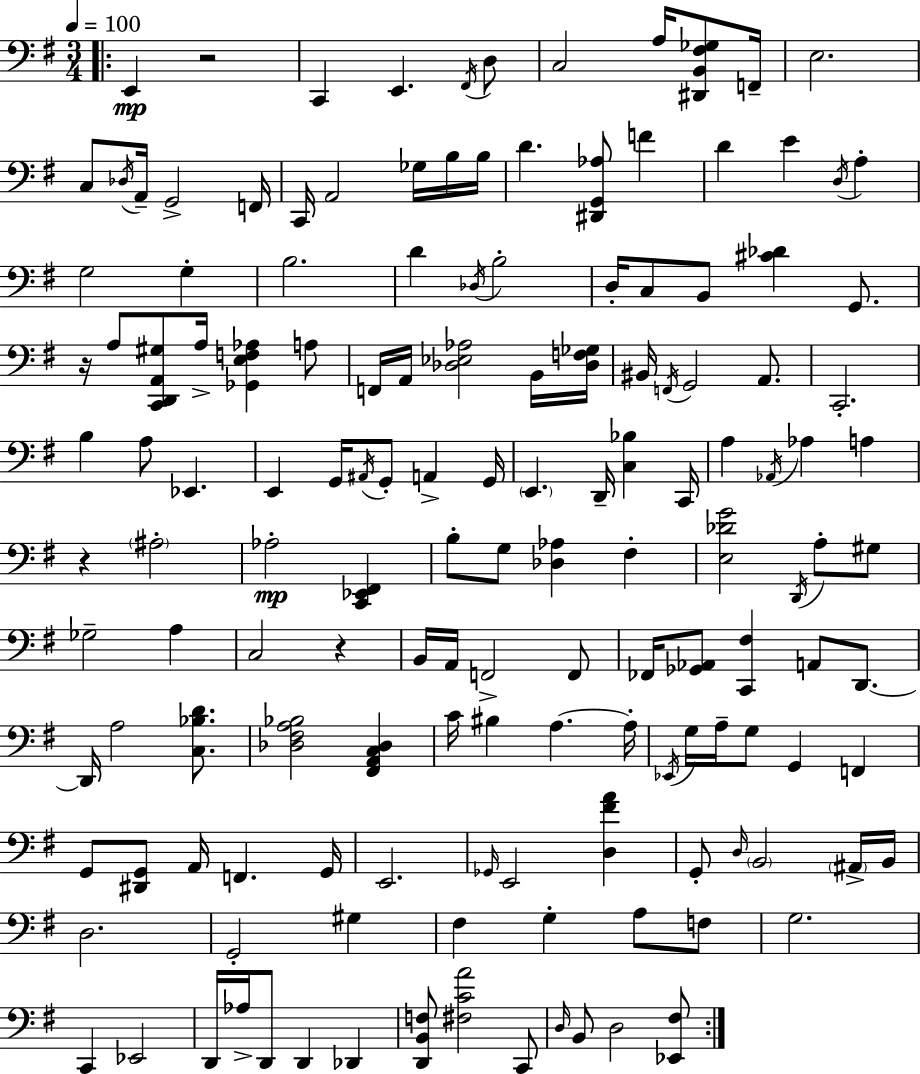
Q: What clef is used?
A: bass